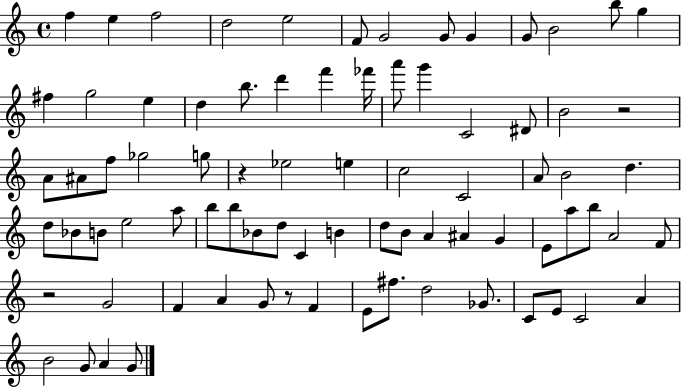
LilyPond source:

{
  \clef treble
  \time 4/4
  \defaultTimeSignature
  \key c \major
  f''4 e''4 f''2 | d''2 e''2 | f'8 g'2 g'8 g'4 | g'8 b'2 b''8 g''4 | \break fis''4 g''2 e''4 | d''4 b''8. d'''4 f'''4 fes'''16 | a'''8 g'''4 c'2 dis'8 | b'2 r2 | \break a'8 ais'8 f''8 ges''2 g''8 | r4 ees''2 e''4 | c''2 c'2 | a'8 b'2 d''4. | \break d''8 bes'8 b'8 e''2 a''8 | b''8 b''8 bes'8 d''8 c'4 b'4 | d''8 b'8 a'4 ais'4 g'4 | e'8 a''8 b''8 a'2 f'8 | \break r2 g'2 | f'4 a'4 g'8 r8 f'4 | e'8 fis''8. d''2 ges'8. | c'8 e'8 c'2 a'4 | \break b'2 g'8 a'4 g'8 | \bar "|."
}